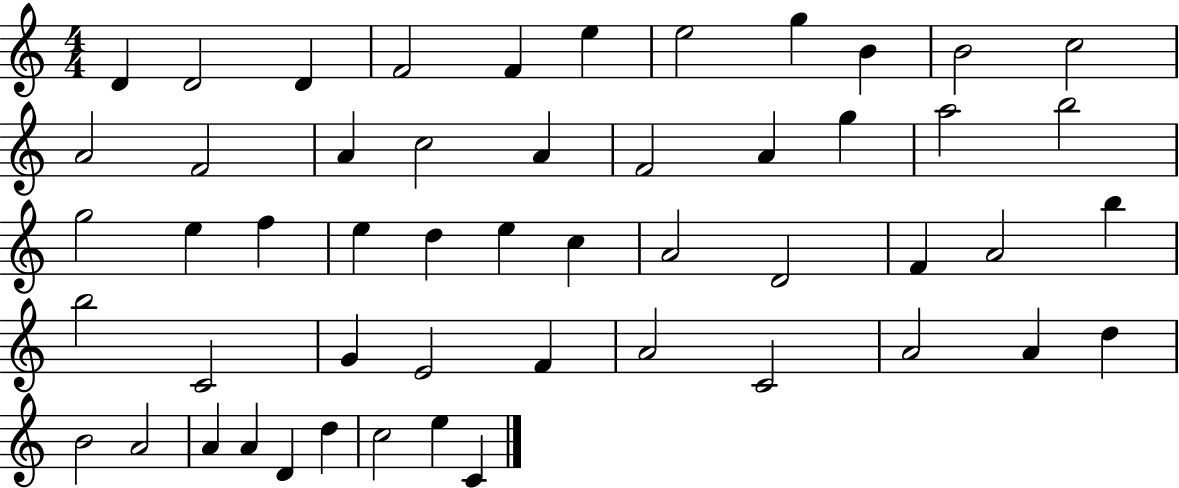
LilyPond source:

{
  \clef treble
  \numericTimeSignature
  \time 4/4
  \key c \major
  d'4 d'2 d'4 | f'2 f'4 e''4 | e''2 g''4 b'4 | b'2 c''2 | \break a'2 f'2 | a'4 c''2 a'4 | f'2 a'4 g''4 | a''2 b''2 | \break g''2 e''4 f''4 | e''4 d''4 e''4 c''4 | a'2 d'2 | f'4 a'2 b''4 | \break b''2 c'2 | g'4 e'2 f'4 | a'2 c'2 | a'2 a'4 d''4 | \break b'2 a'2 | a'4 a'4 d'4 d''4 | c''2 e''4 c'4 | \bar "|."
}